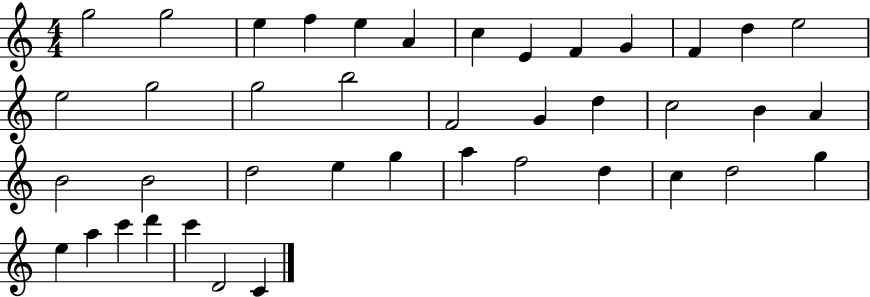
G5/h G5/h E5/q F5/q E5/q A4/q C5/q E4/q F4/q G4/q F4/q D5/q E5/h E5/h G5/h G5/h B5/h F4/h G4/q D5/q C5/h B4/q A4/q B4/h B4/h D5/h E5/q G5/q A5/q F5/h D5/q C5/q D5/h G5/q E5/q A5/q C6/q D6/q C6/q D4/h C4/q